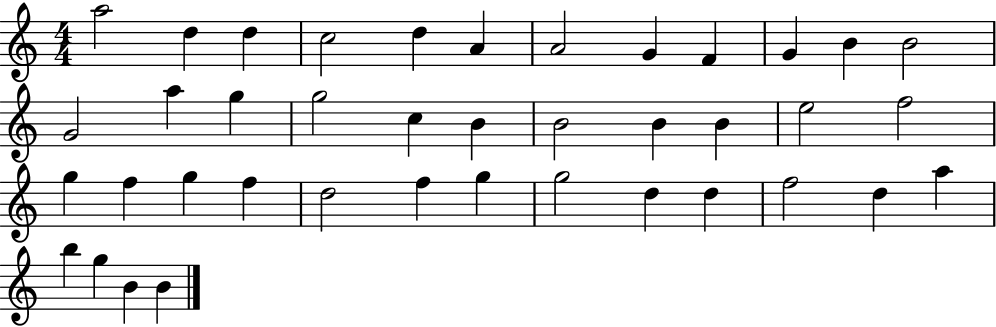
{
  \clef treble
  \numericTimeSignature
  \time 4/4
  \key c \major
  a''2 d''4 d''4 | c''2 d''4 a'4 | a'2 g'4 f'4 | g'4 b'4 b'2 | \break g'2 a''4 g''4 | g''2 c''4 b'4 | b'2 b'4 b'4 | e''2 f''2 | \break g''4 f''4 g''4 f''4 | d''2 f''4 g''4 | g''2 d''4 d''4 | f''2 d''4 a''4 | \break b''4 g''4 b'4 b'4 | \bar "|."
}